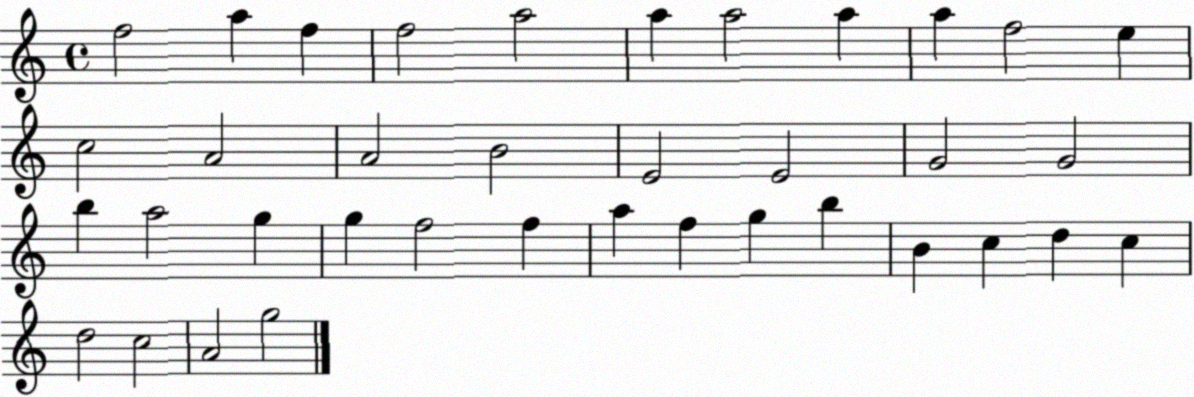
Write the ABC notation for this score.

X:1
T:
M:C
L:1/8
K:C
f4 a2 f2 | f4 a4 | a2 a4 a2 | a2 f4 e2 |
c4 A4 | A4 B4 | E4 E4 | G4 G4 |
b2 a4 g2 | g2 f4 f2 | a2 f2 g2 b2 | B2 c2 d2 c2 |
d4 c4 | A4 g4 |]